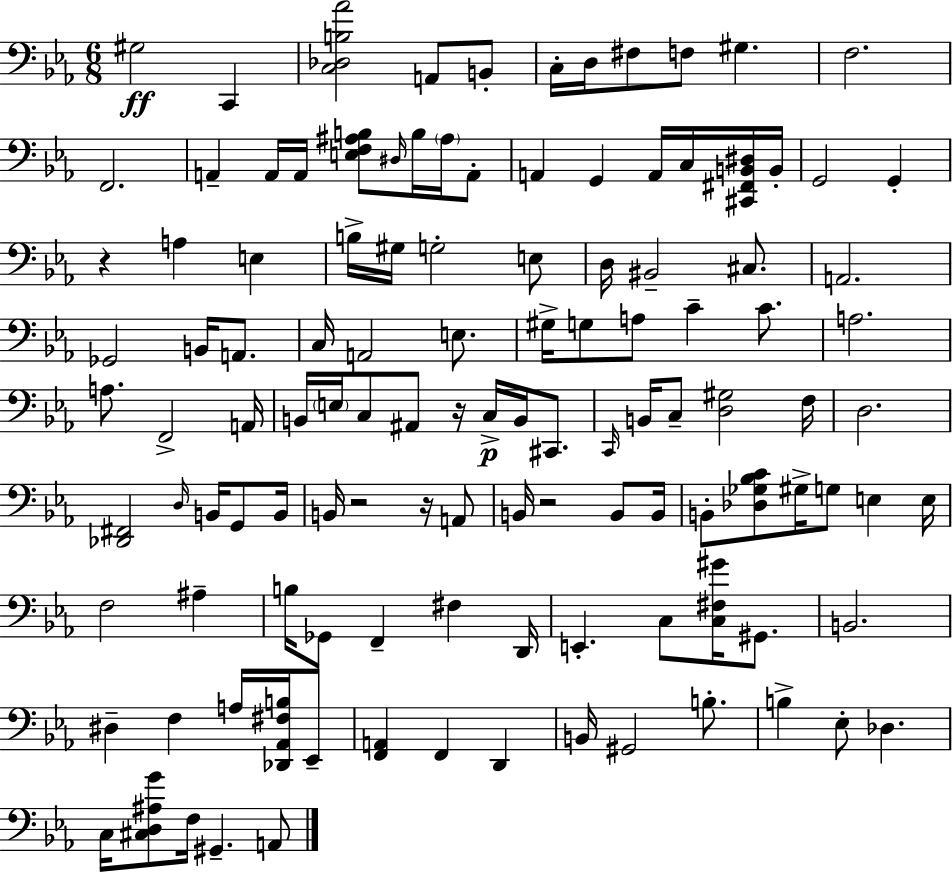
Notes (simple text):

G#3/h C2/q [C3,Db3,B3,Ab4]/h A2/e B2/e C3/s D3/s F#3/e F3/e G#3/q. F3/h. F2/h. A2/q A2/s A2/s [E3,F3,A#3,B3]/e {D#3/s} B3/s A#3/s A2/e A2/q G2/q A2/s C3/s [C#2,F#2,B2,D#3]/s B2/s G2/h G2/q R/q A3/q E3/q B3/s G#3/s G3/h E3/e D3/s B#2/h C#3/e. A2/h. Gb2/h B2/s A2/e. C3/s A2/h E3/e. G#3/s G3/e A3/e C4/q C4/e. A3/h. A3/e. F2/h A2/s B2/s E3/s C3/e A#2/e R/s C3/s B2/s C#2/e. {C2/s} B2/s C3/e [D3,G#3]/h F3/s D3/h. [Db2,F#2]/h {D3/s} B2/s G2/e B2/s B2/s R/h R/s A2/e B2/s R/h B2/e B2/s B2/e [Db3,Gb3,Bb3,C4]/e G#3/s G3/e E3/q E3/s F3/h A#3/q B3/s Gb2/e F2/q F#3/q D2/s E2/q. C3/e [C3,F#3,G#4]/s G#2/e. B2/h. D#3/q F3/q A3/s [Db2,Ab2,F#3,B3]/s Eb2/e [F2,A2]/q F2/q D2/q B2/s G#2/h B3/e. B3/q Eb3/e Db3/q. C3/s [C#3,D3,A#3,G4]/e F3/s G#2/q. A2/e